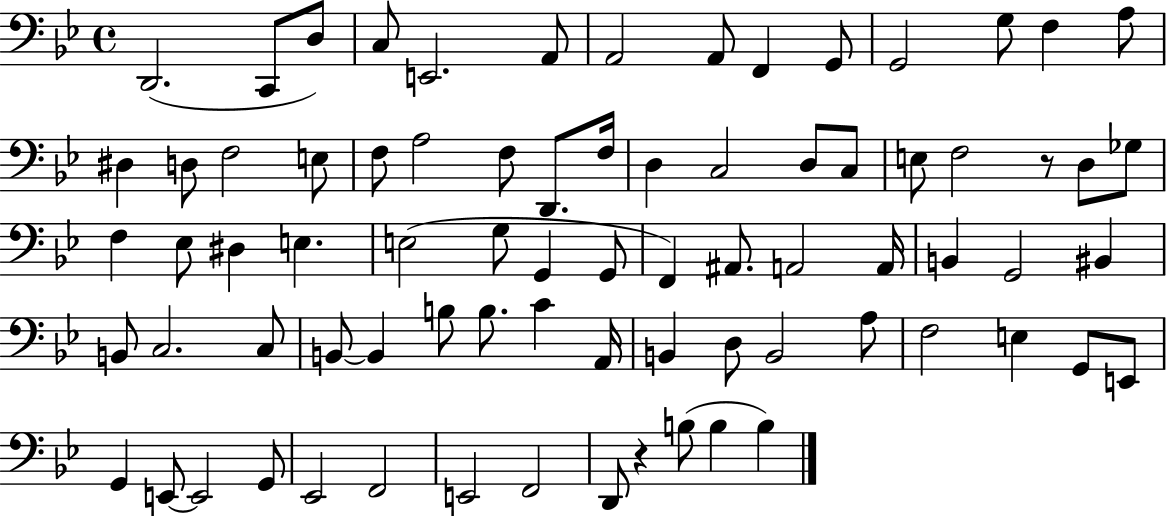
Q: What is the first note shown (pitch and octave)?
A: D2